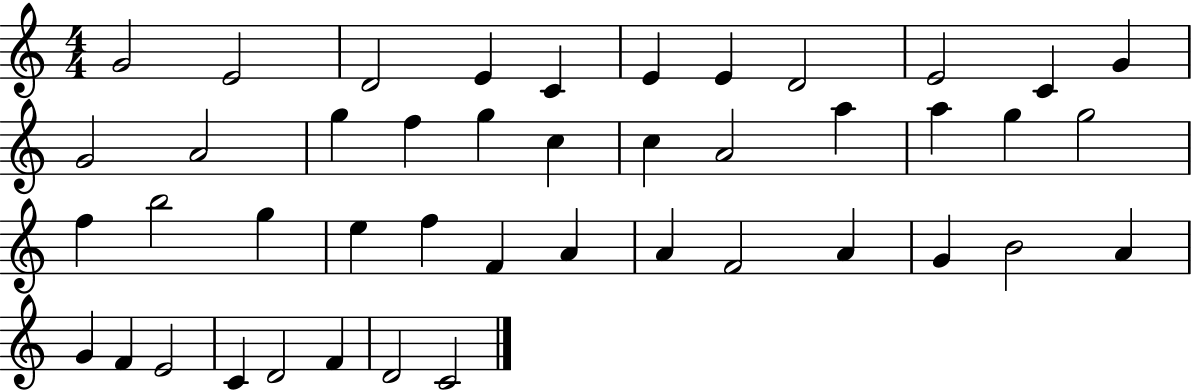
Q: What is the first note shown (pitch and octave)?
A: G4